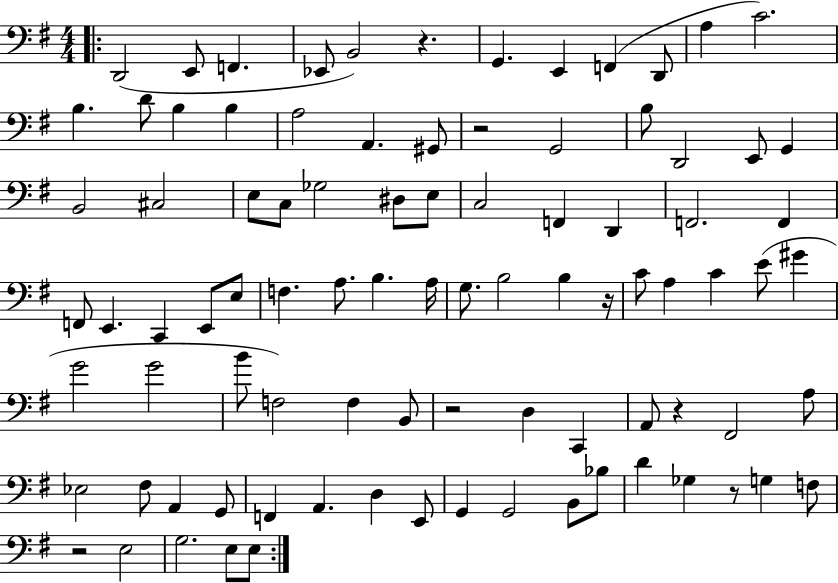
{
  \clef bass
  \numericTimeSignature
  \time 4/4
  \key g \major
  \repeat volta 2 { \bar ".|:" d,2( e,8 f,4. | ees,8 b,2) r4. | g,4. e,4 f,4( d,8 | a4 c'2.) | \break b4. d'8 b4 b4 | a2 a,4. gis,8 | r2 g,2 | b8 d,2 e,8 g,4 | \break b,2 cis2 | e8 c8 ges2 dis8 e8 | c2 f,4 d,4 | f,2. f,4 | \break f,8 e,4. c,4 e,8 e8 | f4. a8. b4. a16 | g8. b2 b4 r16 | c'8 a4 c'4 e'8( gis'4 | \break g'2 g'2 | b'8 f2) f4 b,8 | r2 d4 c,4 | a,8 r4 fis,2 a8 | \break ees2 fis8 a,4 g,8 | f,4 a,4. d4 e,8 | g,4 g,2 b,8 bes8 | d'4 ges4 r8 g4 f8 | \break r2 e2 | g2. e8 e8 | }
}